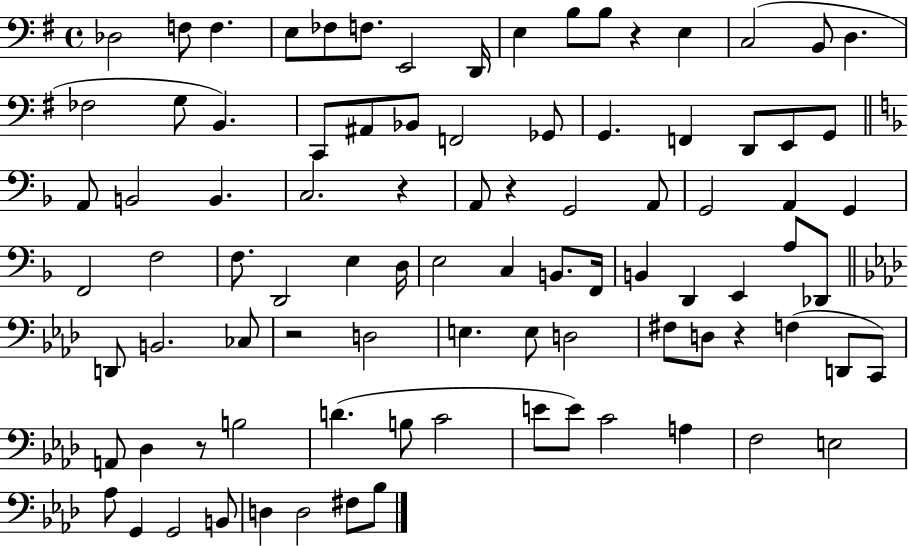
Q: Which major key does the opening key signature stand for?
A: G major